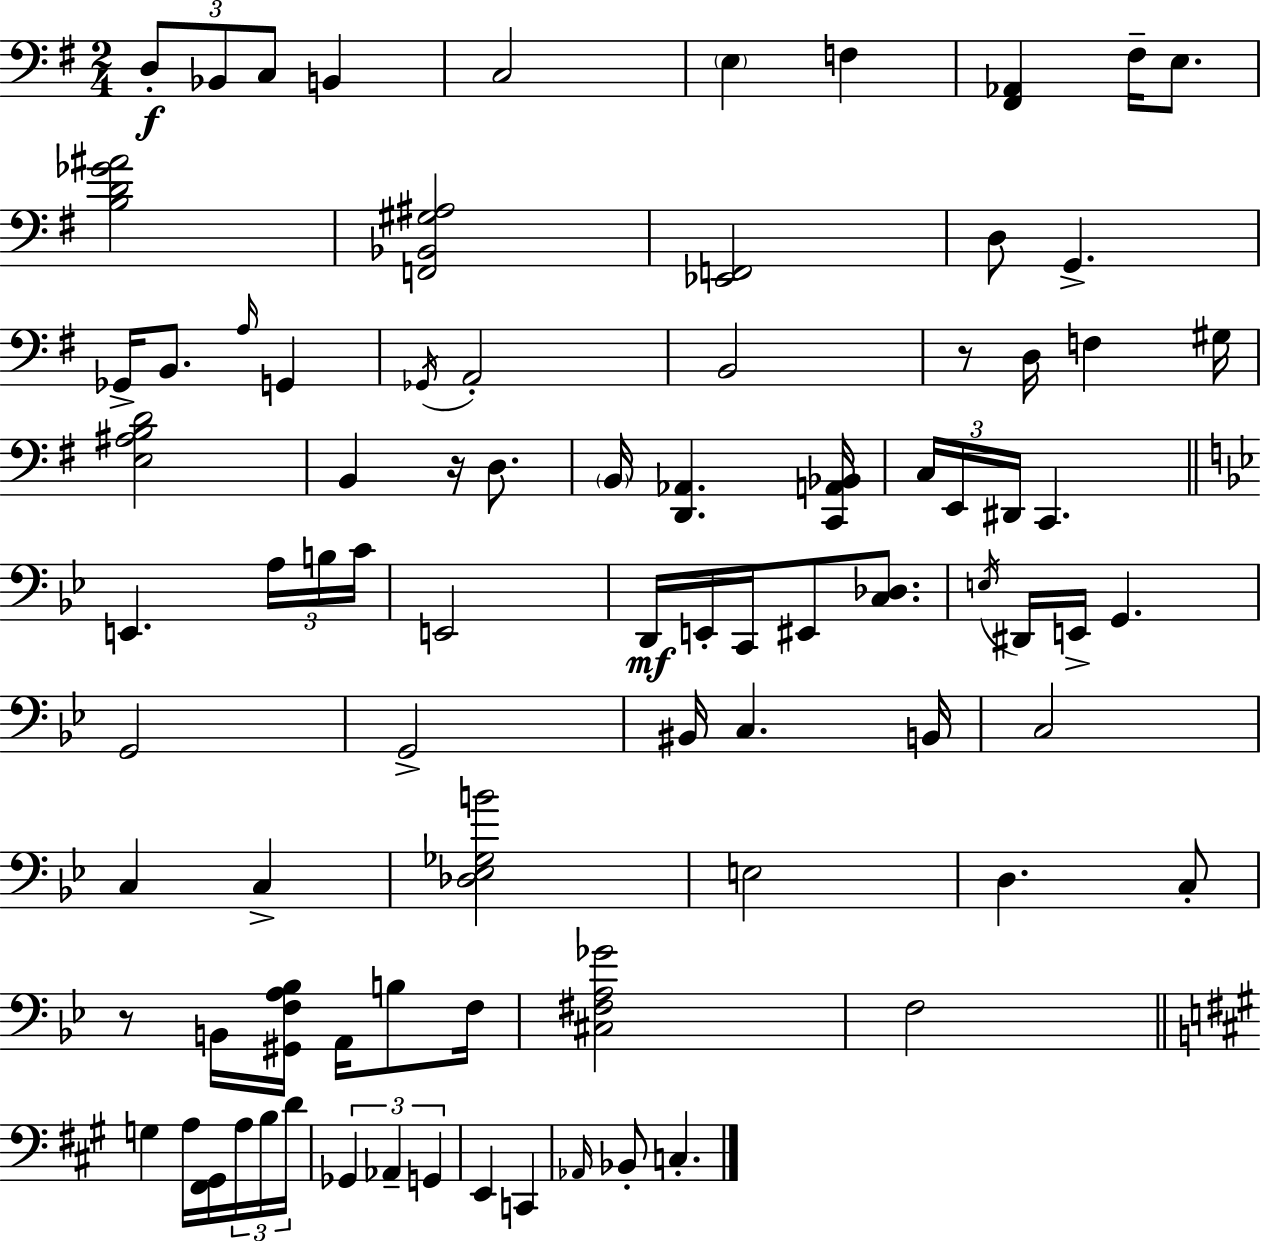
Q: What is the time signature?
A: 2/4